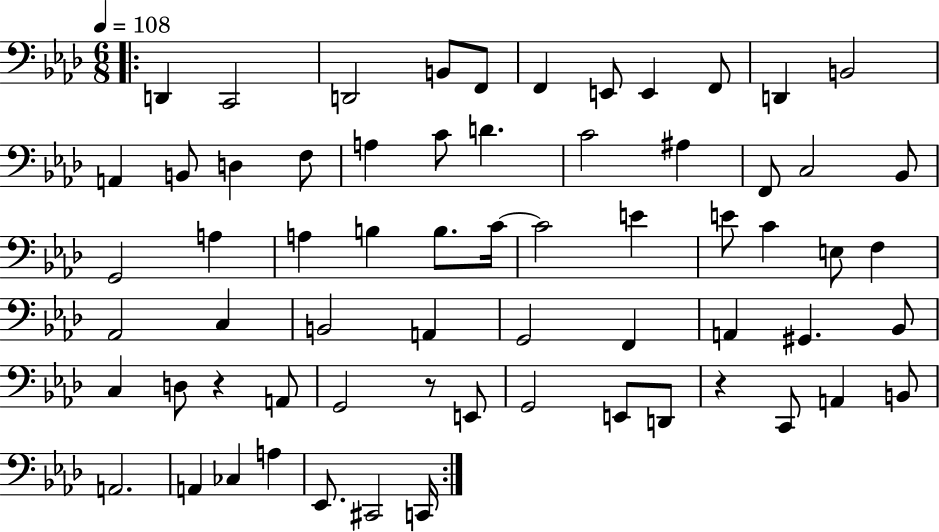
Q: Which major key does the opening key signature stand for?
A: Ab major